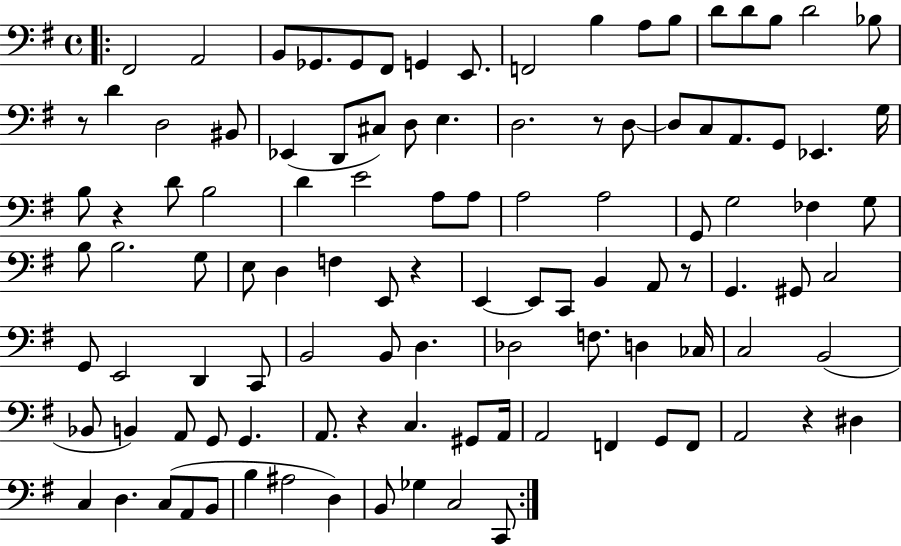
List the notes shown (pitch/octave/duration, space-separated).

F#2/h A2/h B2/e Gb2/e. Gb2/e F#2/e G2/q E2/e. F2/h B3/q A3/e B3/e D4/e D4/e B3/e D4/h Bb3/e R/e D4/q D3/h B#2/e Eb2/q D2/e C#3/e D3/e E3/q. D3/h. R/e D3/e D3/e C3/e A2/e. G2/e Eb2/q. G3/s B3/e R/q D4/e B3/h D4/q E4/h A3/e A3/e A3/h A3/h G2/e G3/h Fb3/q G3/e B3/e B3/h. G3/e E3/e D3/q F3/q E2/e R/q E2/q E2/e C2/e B2/q A2/e R/e G2/q. G#2/e C3/h G2/e E2/h D2/q C2/e B2/h B2/e D3/q. Db3/h F3/e. D3/q Cb3/s C3/h B2/h Bb2/e B2/q A2/e G2/e G2/q. A2/e. R/q C3/q. G#2/e A2/s A2/h F2/q G2/e F2/e A2/h R/q D#3/q C3/q D3/q. C3/e A2/e B2/e B3/q A#3/h D3/q B2/e Gb3/q C3/h C2/e